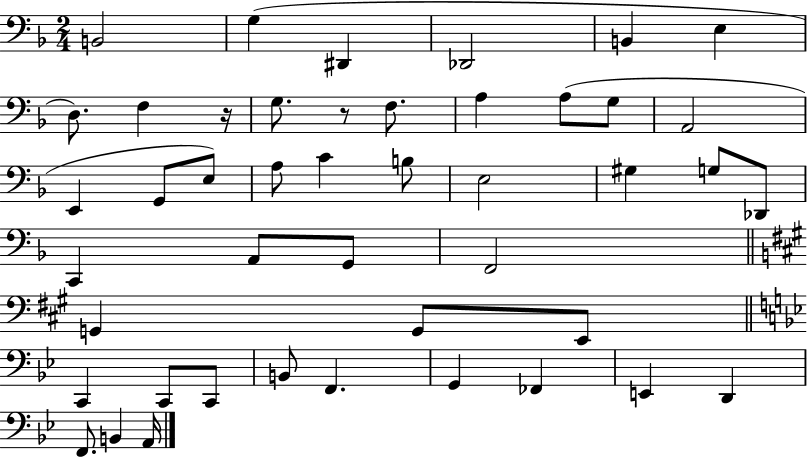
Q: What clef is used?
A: bass